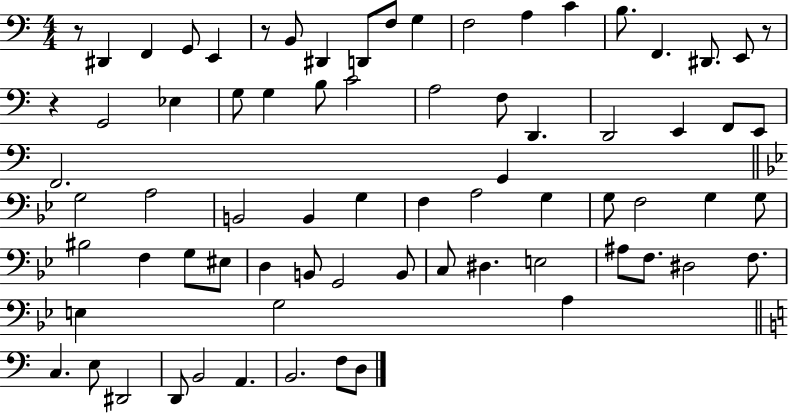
R/e D#2/q F2/q G2/e E2/q R/e B2/e D#2/q D2/e F3/e G3/q F3/h A3/q C4/q B3/e. F2/q. D#2/e. E2/e R/e R/q G2/h Eb3/q G3/e G3/q B3/e C4/h A3/h F3/e D2/q. D2/h E2/q F2/e E2/e F2/h. G2/q G3/h A3/h B2/h B2/q G3/q F3/q A3/h G3/q G3/e F3/h G3/q G3/e B#3/h F3/q G3/e E#3/e D3/q B2/e G2/h B2/e C3/e D#3/q. E3/h A#3/e F3/e. D#3/h F3/e. E3/q G3/h A3/q C3/q. E3/e D#2/h D2/e B2/h A2/q. B2/h. F3/e D3/e